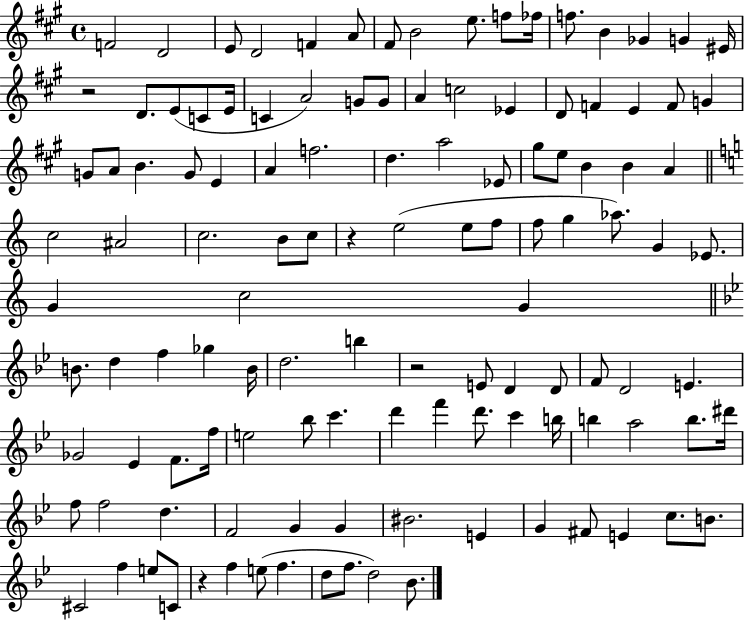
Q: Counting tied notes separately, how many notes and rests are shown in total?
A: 120